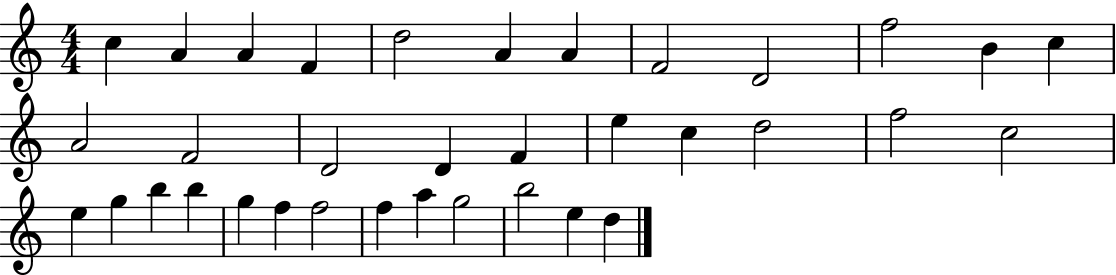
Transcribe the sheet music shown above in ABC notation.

X:1
T:
M:4/4
L:1/8
K:C
c2 A2 A2 F2 | d4 A2 A2 | F4 D4 | f4 B2 c2 |
A4 F4 | D4 D2 F2 | e2 c2 d4 | f4 c4 |
e2 g2 b2 b2 | g2 f2 f4 | f2 a2 g4 | b4 e2 d2 |]